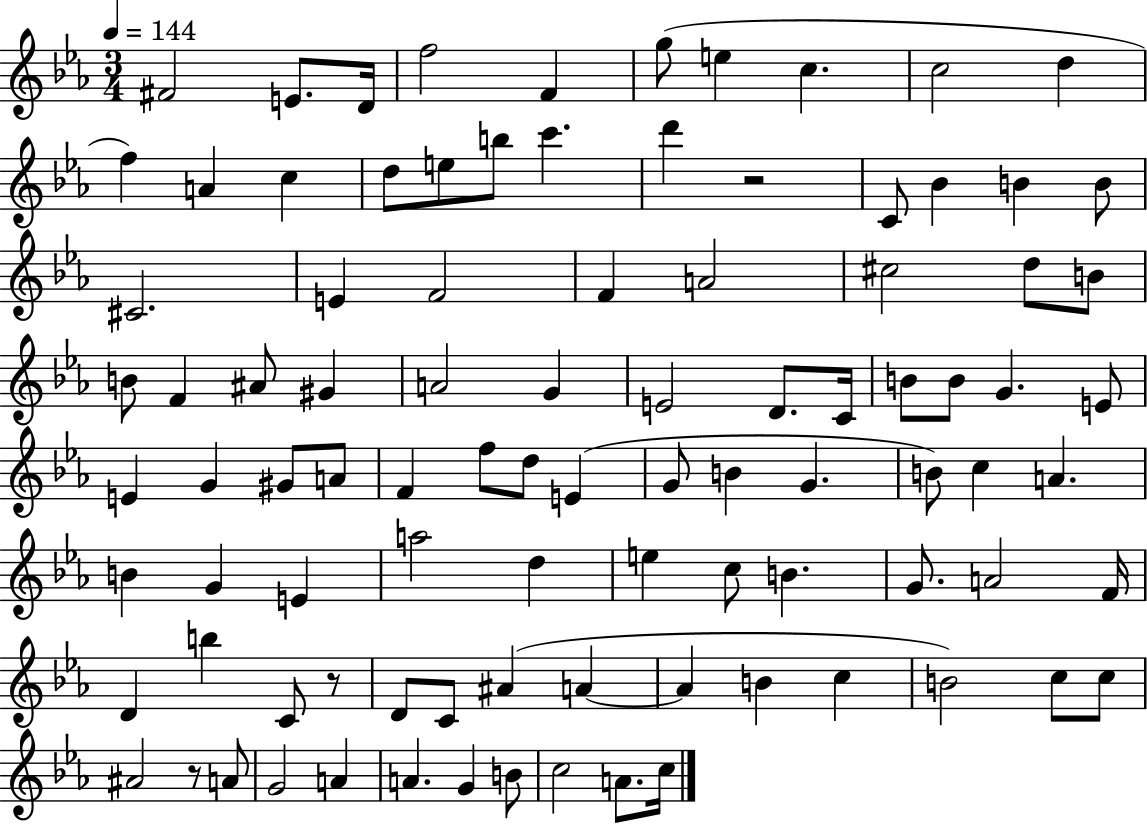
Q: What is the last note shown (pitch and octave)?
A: C5